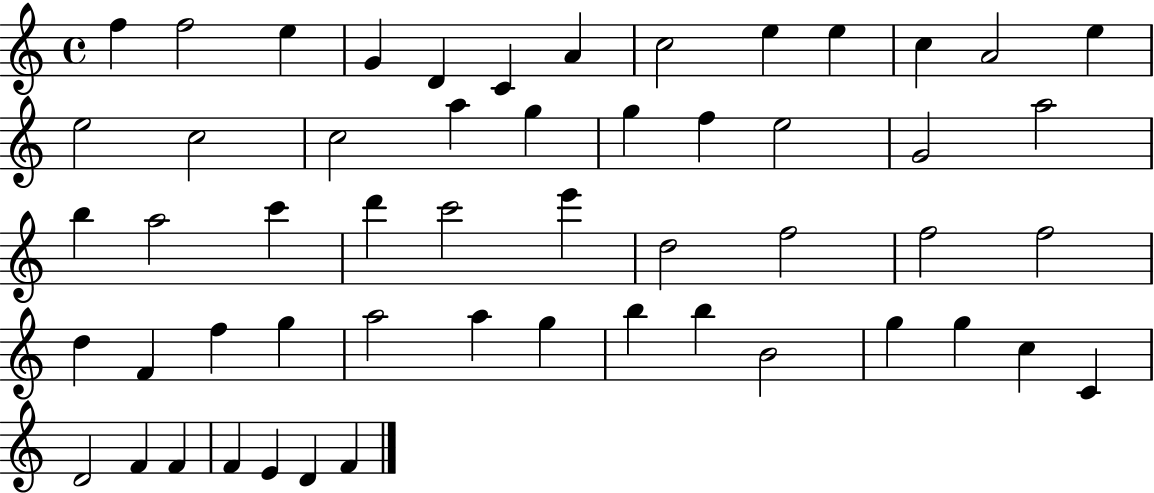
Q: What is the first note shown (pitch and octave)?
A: F5